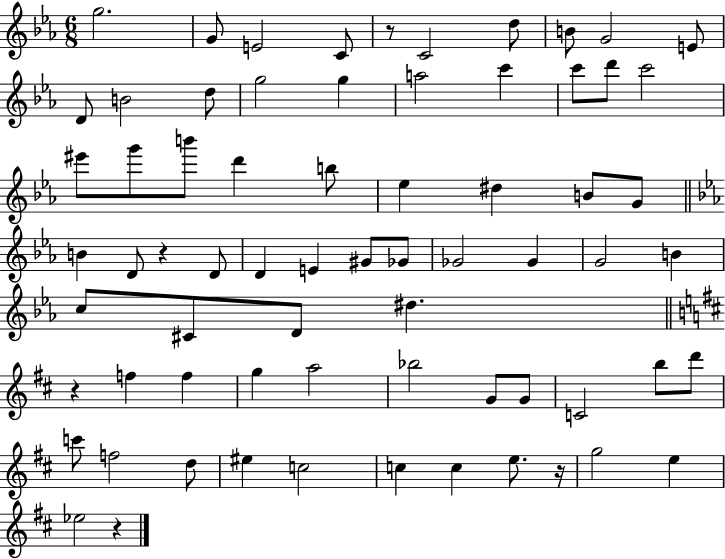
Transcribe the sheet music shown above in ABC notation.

X:1
T:
M:6/8
L:1/8
K:Eb
g6 | G =E4 C | z C4 d | =B G4 =E |
D =B4 d | g4 g2 | =a4 c'2 | c' d' c'4 |
^e' g' =b' d'2 =b | e2 ^d2 =B G ||
K:Eb
=B2 D z2 D | D2 =E2 ^G _G | _G4 _G2 | G4 =B2 |
c ^C D ^d3 ||
K:Bm
z2 =f2 =f2 | g2 a4 | _b4 G G | =C4 b d' |
=c' =f4 d | ^e2 =c4 | =c2 =c2 e3/2 z/2 | g4 e2 |
_e4 z2 |]